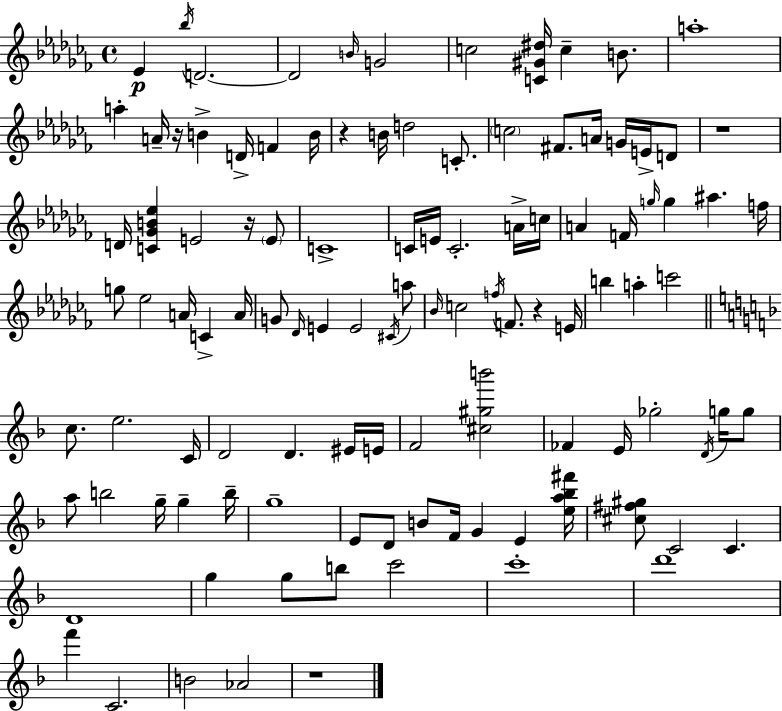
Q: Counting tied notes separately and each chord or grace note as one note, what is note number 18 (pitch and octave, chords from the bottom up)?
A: B4